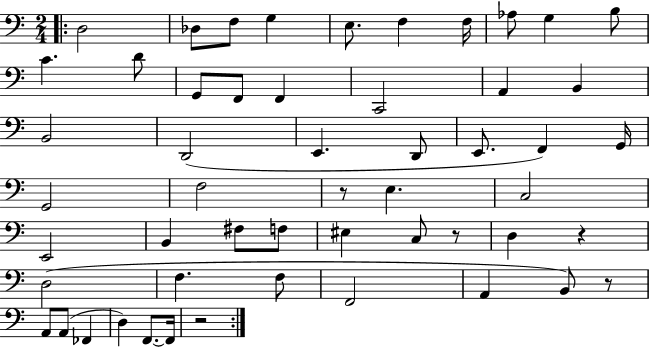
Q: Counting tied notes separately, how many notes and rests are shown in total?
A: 53